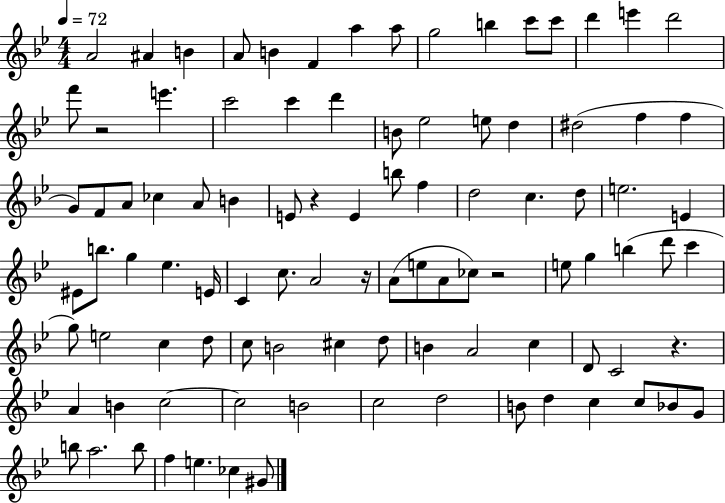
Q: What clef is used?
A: treble